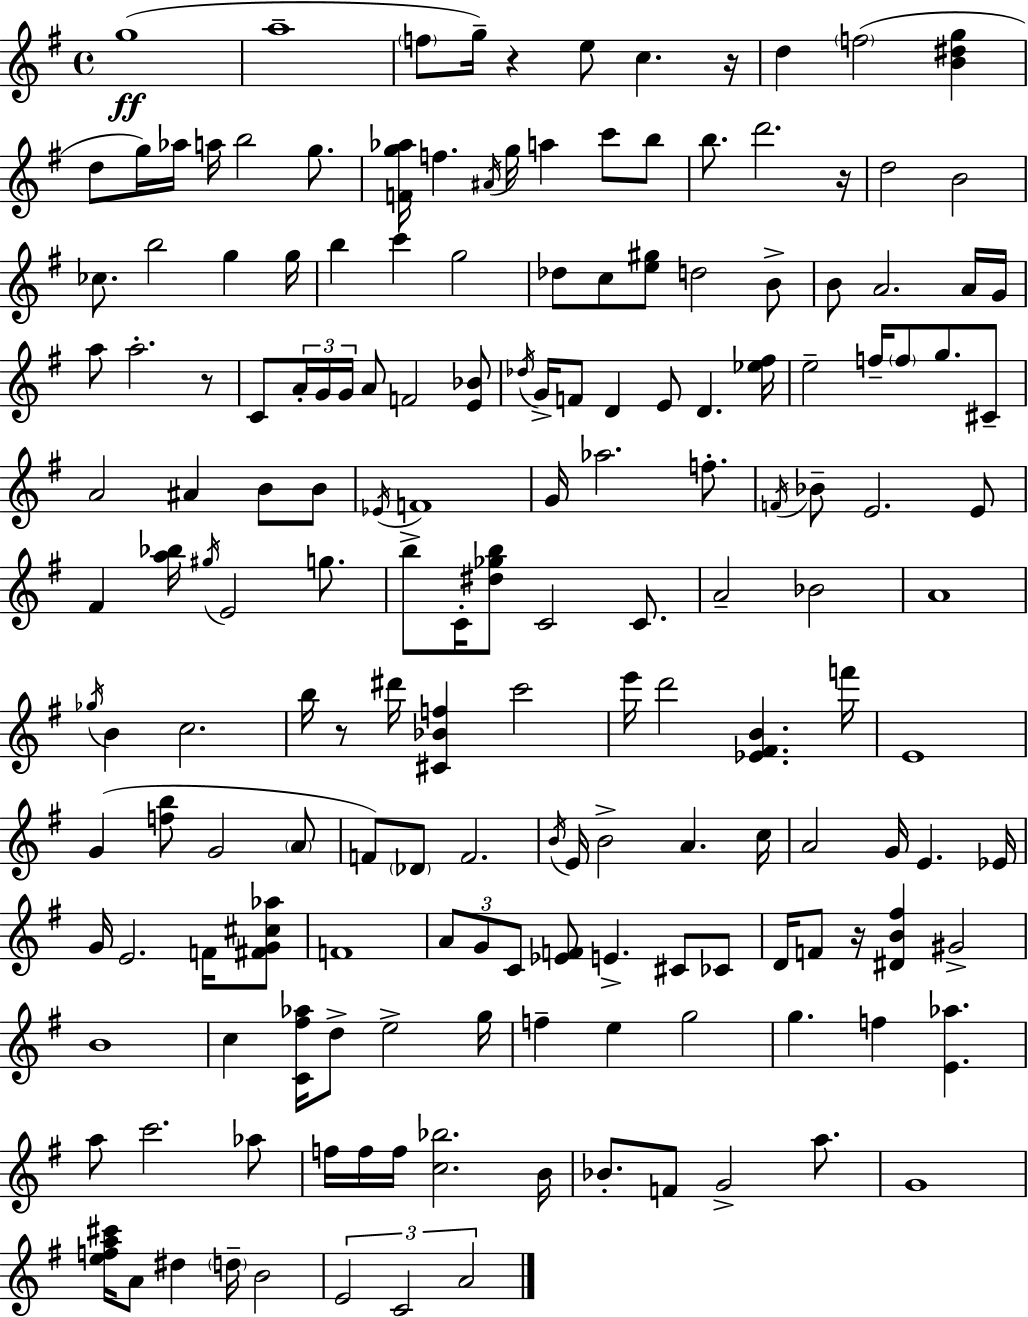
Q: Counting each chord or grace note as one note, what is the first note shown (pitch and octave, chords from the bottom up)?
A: G5